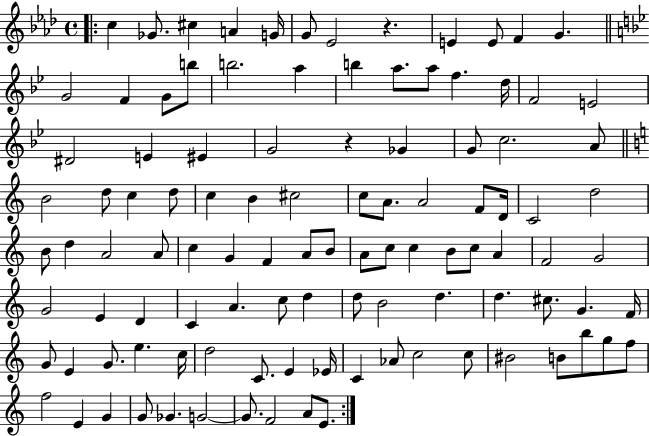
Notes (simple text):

C5/q Gb4/e. C#5/q A4/q G4/s G4/e Eb4/h R/q. E4/q E4/e F4/q G4/q. G4/h F4/q G4/e B5/e B5/h. A5/q B5/q A5/e. A5/e F5/q. D5/s F4/h E4/h D#4/h E4/q E#4/q G4/h R/q Gb4/q G4/e C5/h. A4/e B4/h D5/e C5/q D5/e C5/q B4/q C#5/h C5/e A4/e. A4/h F4/e D4/s C4/h D5/h B4/e D5/q A4/h A4/e C5/q G4/q F4/q A4/e B4/e A4/e C5/e C5/q B4/e C5/e A4/q F4/h G4/h G4/h E4/q D4/q C4/q A4/q. C5/e D5/q D5/e B4/h D5/q. D5/q. C#5/e. G4/q. F4/s G4/e E4/q G4/e. E5/q. C5/s D5/h C4/e. E4/q Eb4/s C4/q Ab4/e C5/h C5/e B#4/h B4/e B5/e G5/e F5/e F5/h E4/q G4/q G4/e Gb4/q. G4/h G4/e. F4/h A4/e E4/e.